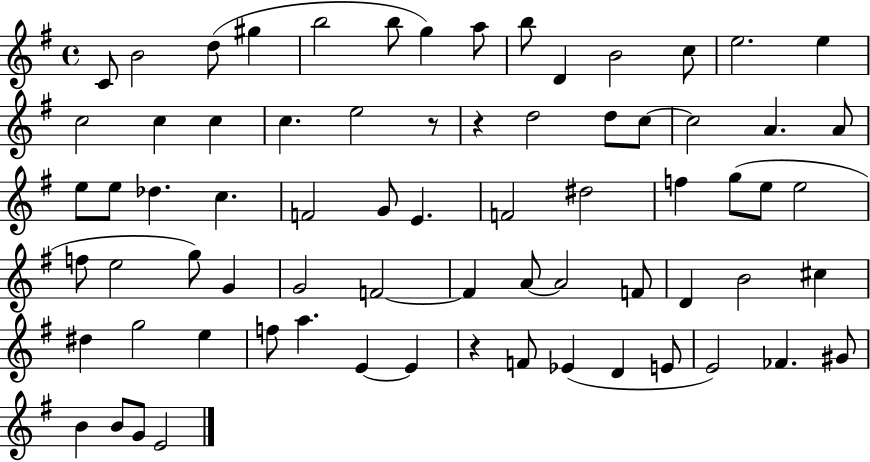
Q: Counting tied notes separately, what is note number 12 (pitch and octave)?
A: C5